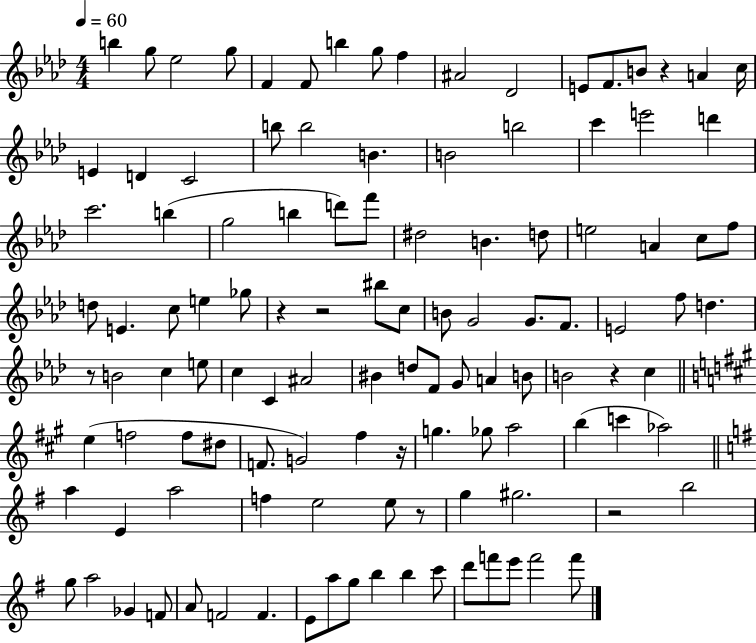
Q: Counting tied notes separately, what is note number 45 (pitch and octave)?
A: Gb5